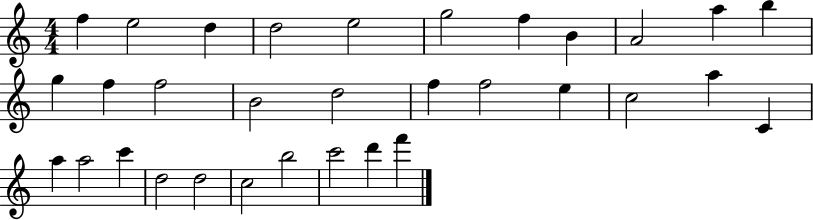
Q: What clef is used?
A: treble